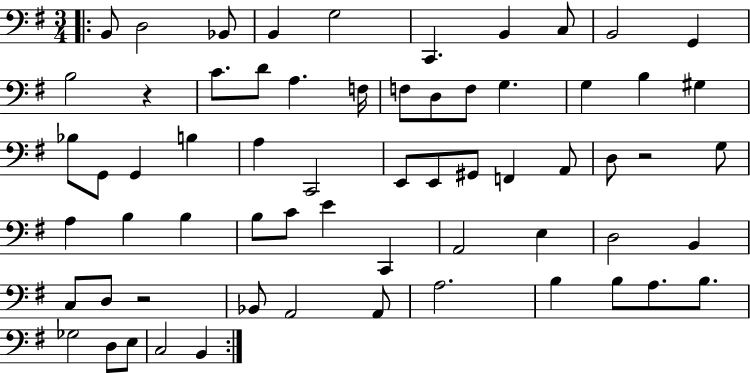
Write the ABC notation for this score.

X:1
T:
M:3/4
L:1/8
K:G clef=bass
|: B,, D,4 _B,, | B,,2 G,4 | C,,3 B,,2 C, | B,,4 G,,2 |
B,4 z2 | C3/2 D A,3 =F,/2 | =F, D, =F, G,3 | G,2 B,2 ^G,2 |
_B, G,, G,,2 =B,2 | A,2 C,,4 | E,, E,, ^G,, =F,,2 A,, | D, z4 G, |
A,2 B,2 B,2 | B, C E2 C,,2 | A,,4 E,2 | D,4 B,,2 |
C, D, z4 | _B,, A,,4 A,, | A,6 | B,2 B, A,3/2 B,3/2 |
_G,4 D, E, | C,4 B,,2 :|